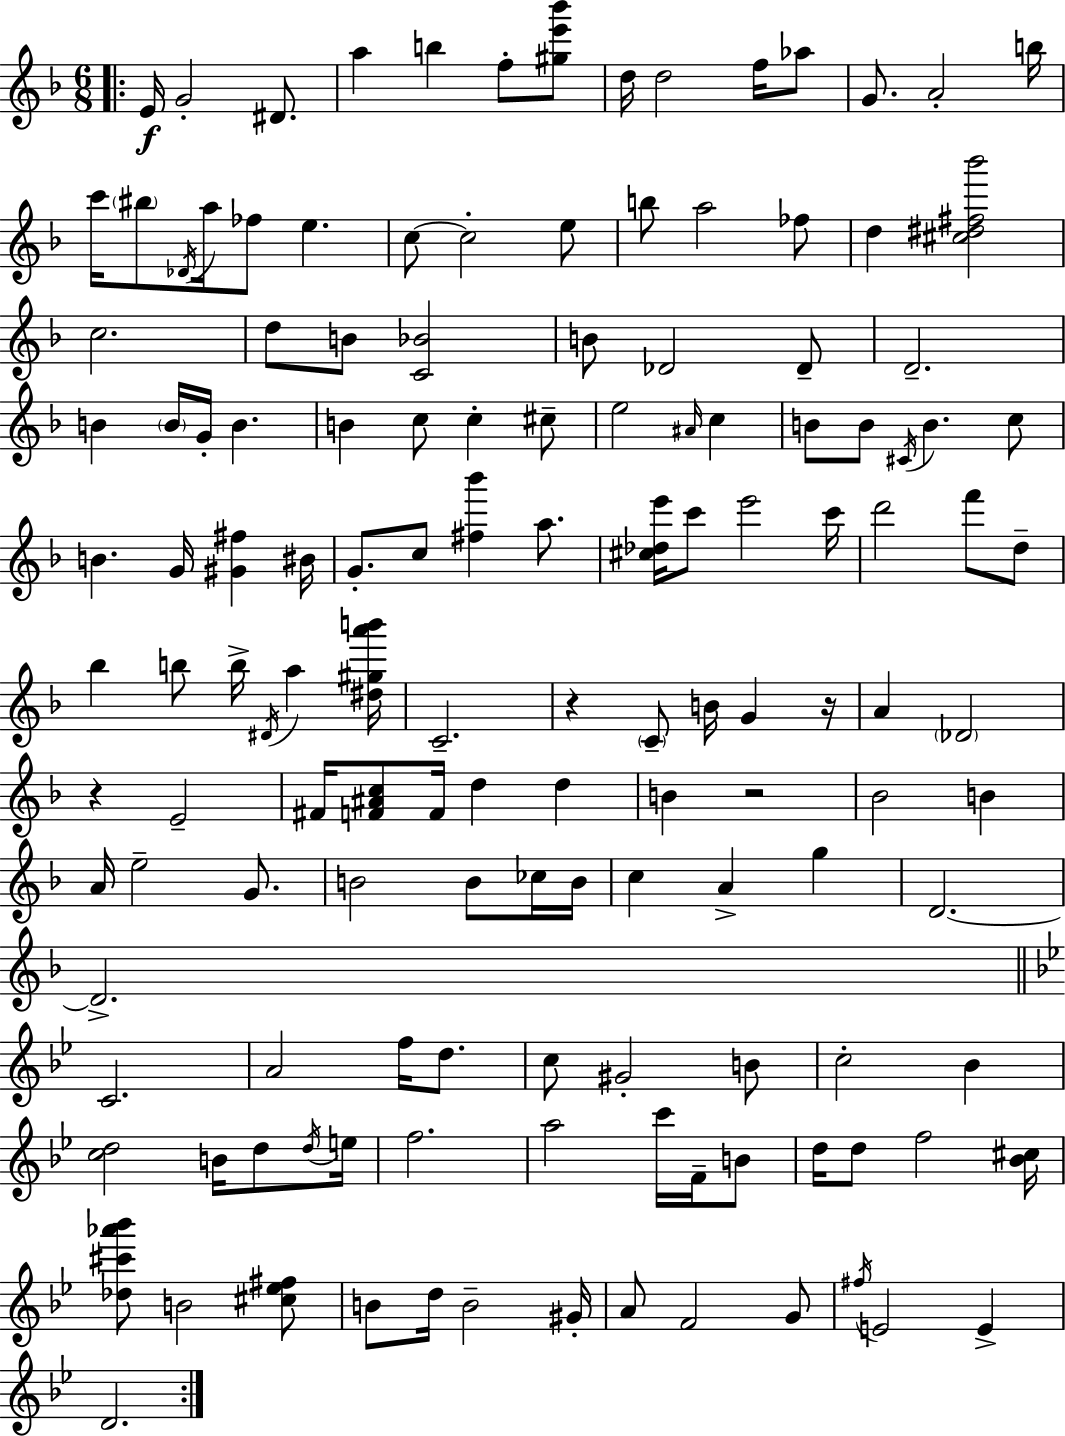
E4/s G4/h D#4/e. A5/q B5/q F5/e [G#5,E6,Bb6]/e D5/s D5/h F5/s Ab5/e G4/e. A4/h B5/s C6/s B#5/e {Db4/s} A5/s Fb5/e E5/q. C5/e C5/h E5/e B5/e A5/h Fb5/e D5/q [C#5,D#5,F#5,Bb6]/h C5/h. D5/e B4/e [C4,Bb4]/h B4/e Db4/h Db4/e D4/h. B4/q B4/s G4/s B4/q. B4/q C5/e C5/q C#5/e E5/h {A#4/s} C5/q B4/e B4/e {C#4/s} B4/q. C5/e B4/q. G4/s [G#4,F#5]/q B#4/s G4/e. C5/e [F#5,Bb6]/q A5/e. [C#5,Db5,E6]/s C6/e E6/h C6/s D6/h F6/e D5/e Bb5/q B5/e B5/s {D#4/s} A5/q [D#5,G#5,A6,B6]/s C4/h. R/q C4/e B4/s G4/q R/s A4/q Db4/h R/q E4/h F#4/s [F4,A#4,C5]/e F4/s D5/q D5/q B4/q R/h Bb4/h B4/q A4/s E5/h G4/e. B4/h B4/e Cb5/s B4/s C5/q A4/q G5/q D4/h. D4/h. C4/h. A4/h F5/s D5/e. C5/e G#4/h B4/e C5/h Bb4/q [C5,D5]/h B4/s D5/e {D5/s} E5/s F5/h. A5/h C6/s F4/s B4/e D5/s D5/e F5/h [Bb4,C#5]/s [Db5,C#6,Ab6,Bb6]/e B4/h [C#5,Eb5,F#5]/e B4/e D5/s B4/h G#4/s A4/e F4/h G4/e {F#5/s} E4/h E4/q D4/h.